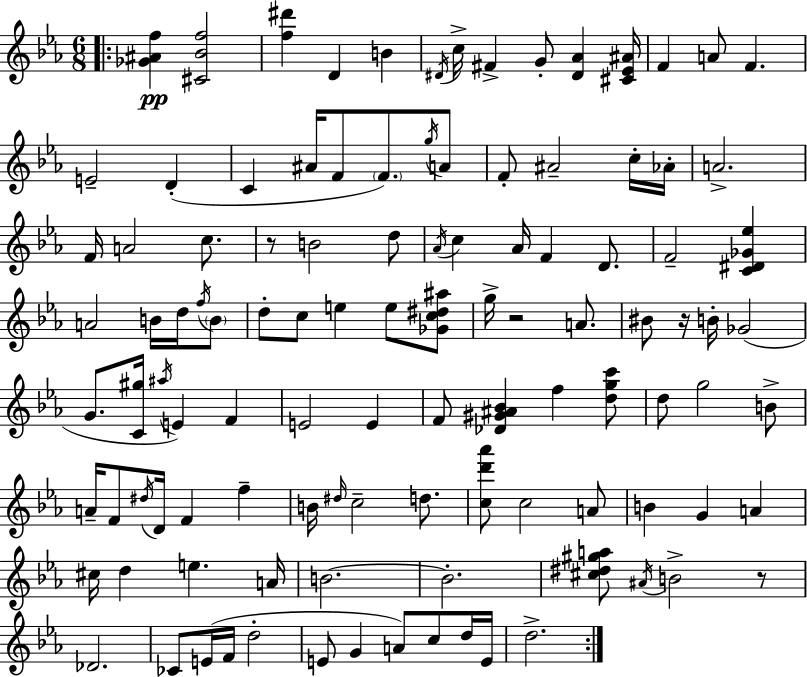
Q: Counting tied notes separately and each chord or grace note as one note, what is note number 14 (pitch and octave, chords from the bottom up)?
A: F4